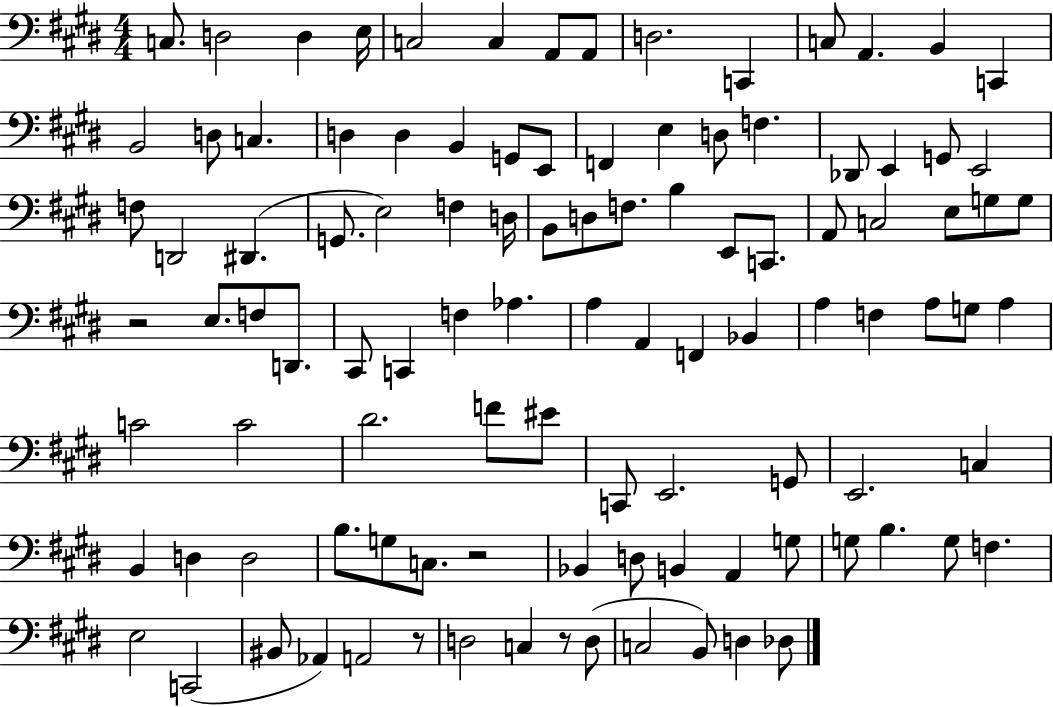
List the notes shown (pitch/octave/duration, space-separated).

C3/e. D3/h D3/q E3/s C3/h C3/q A2/e A2/e D3/h. C2/q C3/e A2/q. B2/q C2/q B2/h D3/e C3/q. D3/q D3/q B2/q G2/e E2/e F2/q E3/q D3/e F3/q. Db2/e E2/q G2/e E2/h F3/e D2/h D#2/q. G2/e. E3/h F3/q D3/s B2/e D3/e F3/e. B3/q E2/e C2/e. A2/e C3/h E3/e G3/e G3/e R/h E3/e. F3/e D2/e. C#2/e C2/q F3/q Ab3/q. A3/q A2/q F2/q Bb2/q A3/q F3/q A3/e G3/e A3/q C4/h C4/h D#4/h. F4/e E#4/e C2/e E2/h. G2/e E2/h. C3/q B2/q D3/q D3/h B3/e. G3/e C3/e. R/h Bb2/q D3/e B2/q A2/q G3/e G3/e B3/q. G3/e F3/q. E3/h C2/h B#2/e Ab2/q A2/h R/e D3/h C3/q R/e D3/e C3/h B2/e D3/q Db3/e